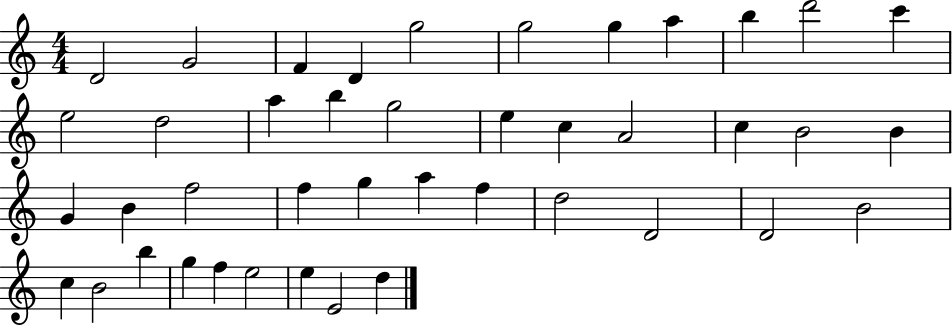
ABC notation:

X:1
T:
M:4/4
L:1/8
K:C
D4 G4 | F2 D2 g4 | g4 g2 a2 | b2 d'4 c'2 |
e4 d4 | a2 b2 g4 | e2 c2 A4 | c2 B4 B2 |
G2 B2 f4 | f2 g2 a2 f2 | d4 D4 | D4 B4 |
c2 B4 b2 | g2 f2 e4 | e2 E4 d2 |]